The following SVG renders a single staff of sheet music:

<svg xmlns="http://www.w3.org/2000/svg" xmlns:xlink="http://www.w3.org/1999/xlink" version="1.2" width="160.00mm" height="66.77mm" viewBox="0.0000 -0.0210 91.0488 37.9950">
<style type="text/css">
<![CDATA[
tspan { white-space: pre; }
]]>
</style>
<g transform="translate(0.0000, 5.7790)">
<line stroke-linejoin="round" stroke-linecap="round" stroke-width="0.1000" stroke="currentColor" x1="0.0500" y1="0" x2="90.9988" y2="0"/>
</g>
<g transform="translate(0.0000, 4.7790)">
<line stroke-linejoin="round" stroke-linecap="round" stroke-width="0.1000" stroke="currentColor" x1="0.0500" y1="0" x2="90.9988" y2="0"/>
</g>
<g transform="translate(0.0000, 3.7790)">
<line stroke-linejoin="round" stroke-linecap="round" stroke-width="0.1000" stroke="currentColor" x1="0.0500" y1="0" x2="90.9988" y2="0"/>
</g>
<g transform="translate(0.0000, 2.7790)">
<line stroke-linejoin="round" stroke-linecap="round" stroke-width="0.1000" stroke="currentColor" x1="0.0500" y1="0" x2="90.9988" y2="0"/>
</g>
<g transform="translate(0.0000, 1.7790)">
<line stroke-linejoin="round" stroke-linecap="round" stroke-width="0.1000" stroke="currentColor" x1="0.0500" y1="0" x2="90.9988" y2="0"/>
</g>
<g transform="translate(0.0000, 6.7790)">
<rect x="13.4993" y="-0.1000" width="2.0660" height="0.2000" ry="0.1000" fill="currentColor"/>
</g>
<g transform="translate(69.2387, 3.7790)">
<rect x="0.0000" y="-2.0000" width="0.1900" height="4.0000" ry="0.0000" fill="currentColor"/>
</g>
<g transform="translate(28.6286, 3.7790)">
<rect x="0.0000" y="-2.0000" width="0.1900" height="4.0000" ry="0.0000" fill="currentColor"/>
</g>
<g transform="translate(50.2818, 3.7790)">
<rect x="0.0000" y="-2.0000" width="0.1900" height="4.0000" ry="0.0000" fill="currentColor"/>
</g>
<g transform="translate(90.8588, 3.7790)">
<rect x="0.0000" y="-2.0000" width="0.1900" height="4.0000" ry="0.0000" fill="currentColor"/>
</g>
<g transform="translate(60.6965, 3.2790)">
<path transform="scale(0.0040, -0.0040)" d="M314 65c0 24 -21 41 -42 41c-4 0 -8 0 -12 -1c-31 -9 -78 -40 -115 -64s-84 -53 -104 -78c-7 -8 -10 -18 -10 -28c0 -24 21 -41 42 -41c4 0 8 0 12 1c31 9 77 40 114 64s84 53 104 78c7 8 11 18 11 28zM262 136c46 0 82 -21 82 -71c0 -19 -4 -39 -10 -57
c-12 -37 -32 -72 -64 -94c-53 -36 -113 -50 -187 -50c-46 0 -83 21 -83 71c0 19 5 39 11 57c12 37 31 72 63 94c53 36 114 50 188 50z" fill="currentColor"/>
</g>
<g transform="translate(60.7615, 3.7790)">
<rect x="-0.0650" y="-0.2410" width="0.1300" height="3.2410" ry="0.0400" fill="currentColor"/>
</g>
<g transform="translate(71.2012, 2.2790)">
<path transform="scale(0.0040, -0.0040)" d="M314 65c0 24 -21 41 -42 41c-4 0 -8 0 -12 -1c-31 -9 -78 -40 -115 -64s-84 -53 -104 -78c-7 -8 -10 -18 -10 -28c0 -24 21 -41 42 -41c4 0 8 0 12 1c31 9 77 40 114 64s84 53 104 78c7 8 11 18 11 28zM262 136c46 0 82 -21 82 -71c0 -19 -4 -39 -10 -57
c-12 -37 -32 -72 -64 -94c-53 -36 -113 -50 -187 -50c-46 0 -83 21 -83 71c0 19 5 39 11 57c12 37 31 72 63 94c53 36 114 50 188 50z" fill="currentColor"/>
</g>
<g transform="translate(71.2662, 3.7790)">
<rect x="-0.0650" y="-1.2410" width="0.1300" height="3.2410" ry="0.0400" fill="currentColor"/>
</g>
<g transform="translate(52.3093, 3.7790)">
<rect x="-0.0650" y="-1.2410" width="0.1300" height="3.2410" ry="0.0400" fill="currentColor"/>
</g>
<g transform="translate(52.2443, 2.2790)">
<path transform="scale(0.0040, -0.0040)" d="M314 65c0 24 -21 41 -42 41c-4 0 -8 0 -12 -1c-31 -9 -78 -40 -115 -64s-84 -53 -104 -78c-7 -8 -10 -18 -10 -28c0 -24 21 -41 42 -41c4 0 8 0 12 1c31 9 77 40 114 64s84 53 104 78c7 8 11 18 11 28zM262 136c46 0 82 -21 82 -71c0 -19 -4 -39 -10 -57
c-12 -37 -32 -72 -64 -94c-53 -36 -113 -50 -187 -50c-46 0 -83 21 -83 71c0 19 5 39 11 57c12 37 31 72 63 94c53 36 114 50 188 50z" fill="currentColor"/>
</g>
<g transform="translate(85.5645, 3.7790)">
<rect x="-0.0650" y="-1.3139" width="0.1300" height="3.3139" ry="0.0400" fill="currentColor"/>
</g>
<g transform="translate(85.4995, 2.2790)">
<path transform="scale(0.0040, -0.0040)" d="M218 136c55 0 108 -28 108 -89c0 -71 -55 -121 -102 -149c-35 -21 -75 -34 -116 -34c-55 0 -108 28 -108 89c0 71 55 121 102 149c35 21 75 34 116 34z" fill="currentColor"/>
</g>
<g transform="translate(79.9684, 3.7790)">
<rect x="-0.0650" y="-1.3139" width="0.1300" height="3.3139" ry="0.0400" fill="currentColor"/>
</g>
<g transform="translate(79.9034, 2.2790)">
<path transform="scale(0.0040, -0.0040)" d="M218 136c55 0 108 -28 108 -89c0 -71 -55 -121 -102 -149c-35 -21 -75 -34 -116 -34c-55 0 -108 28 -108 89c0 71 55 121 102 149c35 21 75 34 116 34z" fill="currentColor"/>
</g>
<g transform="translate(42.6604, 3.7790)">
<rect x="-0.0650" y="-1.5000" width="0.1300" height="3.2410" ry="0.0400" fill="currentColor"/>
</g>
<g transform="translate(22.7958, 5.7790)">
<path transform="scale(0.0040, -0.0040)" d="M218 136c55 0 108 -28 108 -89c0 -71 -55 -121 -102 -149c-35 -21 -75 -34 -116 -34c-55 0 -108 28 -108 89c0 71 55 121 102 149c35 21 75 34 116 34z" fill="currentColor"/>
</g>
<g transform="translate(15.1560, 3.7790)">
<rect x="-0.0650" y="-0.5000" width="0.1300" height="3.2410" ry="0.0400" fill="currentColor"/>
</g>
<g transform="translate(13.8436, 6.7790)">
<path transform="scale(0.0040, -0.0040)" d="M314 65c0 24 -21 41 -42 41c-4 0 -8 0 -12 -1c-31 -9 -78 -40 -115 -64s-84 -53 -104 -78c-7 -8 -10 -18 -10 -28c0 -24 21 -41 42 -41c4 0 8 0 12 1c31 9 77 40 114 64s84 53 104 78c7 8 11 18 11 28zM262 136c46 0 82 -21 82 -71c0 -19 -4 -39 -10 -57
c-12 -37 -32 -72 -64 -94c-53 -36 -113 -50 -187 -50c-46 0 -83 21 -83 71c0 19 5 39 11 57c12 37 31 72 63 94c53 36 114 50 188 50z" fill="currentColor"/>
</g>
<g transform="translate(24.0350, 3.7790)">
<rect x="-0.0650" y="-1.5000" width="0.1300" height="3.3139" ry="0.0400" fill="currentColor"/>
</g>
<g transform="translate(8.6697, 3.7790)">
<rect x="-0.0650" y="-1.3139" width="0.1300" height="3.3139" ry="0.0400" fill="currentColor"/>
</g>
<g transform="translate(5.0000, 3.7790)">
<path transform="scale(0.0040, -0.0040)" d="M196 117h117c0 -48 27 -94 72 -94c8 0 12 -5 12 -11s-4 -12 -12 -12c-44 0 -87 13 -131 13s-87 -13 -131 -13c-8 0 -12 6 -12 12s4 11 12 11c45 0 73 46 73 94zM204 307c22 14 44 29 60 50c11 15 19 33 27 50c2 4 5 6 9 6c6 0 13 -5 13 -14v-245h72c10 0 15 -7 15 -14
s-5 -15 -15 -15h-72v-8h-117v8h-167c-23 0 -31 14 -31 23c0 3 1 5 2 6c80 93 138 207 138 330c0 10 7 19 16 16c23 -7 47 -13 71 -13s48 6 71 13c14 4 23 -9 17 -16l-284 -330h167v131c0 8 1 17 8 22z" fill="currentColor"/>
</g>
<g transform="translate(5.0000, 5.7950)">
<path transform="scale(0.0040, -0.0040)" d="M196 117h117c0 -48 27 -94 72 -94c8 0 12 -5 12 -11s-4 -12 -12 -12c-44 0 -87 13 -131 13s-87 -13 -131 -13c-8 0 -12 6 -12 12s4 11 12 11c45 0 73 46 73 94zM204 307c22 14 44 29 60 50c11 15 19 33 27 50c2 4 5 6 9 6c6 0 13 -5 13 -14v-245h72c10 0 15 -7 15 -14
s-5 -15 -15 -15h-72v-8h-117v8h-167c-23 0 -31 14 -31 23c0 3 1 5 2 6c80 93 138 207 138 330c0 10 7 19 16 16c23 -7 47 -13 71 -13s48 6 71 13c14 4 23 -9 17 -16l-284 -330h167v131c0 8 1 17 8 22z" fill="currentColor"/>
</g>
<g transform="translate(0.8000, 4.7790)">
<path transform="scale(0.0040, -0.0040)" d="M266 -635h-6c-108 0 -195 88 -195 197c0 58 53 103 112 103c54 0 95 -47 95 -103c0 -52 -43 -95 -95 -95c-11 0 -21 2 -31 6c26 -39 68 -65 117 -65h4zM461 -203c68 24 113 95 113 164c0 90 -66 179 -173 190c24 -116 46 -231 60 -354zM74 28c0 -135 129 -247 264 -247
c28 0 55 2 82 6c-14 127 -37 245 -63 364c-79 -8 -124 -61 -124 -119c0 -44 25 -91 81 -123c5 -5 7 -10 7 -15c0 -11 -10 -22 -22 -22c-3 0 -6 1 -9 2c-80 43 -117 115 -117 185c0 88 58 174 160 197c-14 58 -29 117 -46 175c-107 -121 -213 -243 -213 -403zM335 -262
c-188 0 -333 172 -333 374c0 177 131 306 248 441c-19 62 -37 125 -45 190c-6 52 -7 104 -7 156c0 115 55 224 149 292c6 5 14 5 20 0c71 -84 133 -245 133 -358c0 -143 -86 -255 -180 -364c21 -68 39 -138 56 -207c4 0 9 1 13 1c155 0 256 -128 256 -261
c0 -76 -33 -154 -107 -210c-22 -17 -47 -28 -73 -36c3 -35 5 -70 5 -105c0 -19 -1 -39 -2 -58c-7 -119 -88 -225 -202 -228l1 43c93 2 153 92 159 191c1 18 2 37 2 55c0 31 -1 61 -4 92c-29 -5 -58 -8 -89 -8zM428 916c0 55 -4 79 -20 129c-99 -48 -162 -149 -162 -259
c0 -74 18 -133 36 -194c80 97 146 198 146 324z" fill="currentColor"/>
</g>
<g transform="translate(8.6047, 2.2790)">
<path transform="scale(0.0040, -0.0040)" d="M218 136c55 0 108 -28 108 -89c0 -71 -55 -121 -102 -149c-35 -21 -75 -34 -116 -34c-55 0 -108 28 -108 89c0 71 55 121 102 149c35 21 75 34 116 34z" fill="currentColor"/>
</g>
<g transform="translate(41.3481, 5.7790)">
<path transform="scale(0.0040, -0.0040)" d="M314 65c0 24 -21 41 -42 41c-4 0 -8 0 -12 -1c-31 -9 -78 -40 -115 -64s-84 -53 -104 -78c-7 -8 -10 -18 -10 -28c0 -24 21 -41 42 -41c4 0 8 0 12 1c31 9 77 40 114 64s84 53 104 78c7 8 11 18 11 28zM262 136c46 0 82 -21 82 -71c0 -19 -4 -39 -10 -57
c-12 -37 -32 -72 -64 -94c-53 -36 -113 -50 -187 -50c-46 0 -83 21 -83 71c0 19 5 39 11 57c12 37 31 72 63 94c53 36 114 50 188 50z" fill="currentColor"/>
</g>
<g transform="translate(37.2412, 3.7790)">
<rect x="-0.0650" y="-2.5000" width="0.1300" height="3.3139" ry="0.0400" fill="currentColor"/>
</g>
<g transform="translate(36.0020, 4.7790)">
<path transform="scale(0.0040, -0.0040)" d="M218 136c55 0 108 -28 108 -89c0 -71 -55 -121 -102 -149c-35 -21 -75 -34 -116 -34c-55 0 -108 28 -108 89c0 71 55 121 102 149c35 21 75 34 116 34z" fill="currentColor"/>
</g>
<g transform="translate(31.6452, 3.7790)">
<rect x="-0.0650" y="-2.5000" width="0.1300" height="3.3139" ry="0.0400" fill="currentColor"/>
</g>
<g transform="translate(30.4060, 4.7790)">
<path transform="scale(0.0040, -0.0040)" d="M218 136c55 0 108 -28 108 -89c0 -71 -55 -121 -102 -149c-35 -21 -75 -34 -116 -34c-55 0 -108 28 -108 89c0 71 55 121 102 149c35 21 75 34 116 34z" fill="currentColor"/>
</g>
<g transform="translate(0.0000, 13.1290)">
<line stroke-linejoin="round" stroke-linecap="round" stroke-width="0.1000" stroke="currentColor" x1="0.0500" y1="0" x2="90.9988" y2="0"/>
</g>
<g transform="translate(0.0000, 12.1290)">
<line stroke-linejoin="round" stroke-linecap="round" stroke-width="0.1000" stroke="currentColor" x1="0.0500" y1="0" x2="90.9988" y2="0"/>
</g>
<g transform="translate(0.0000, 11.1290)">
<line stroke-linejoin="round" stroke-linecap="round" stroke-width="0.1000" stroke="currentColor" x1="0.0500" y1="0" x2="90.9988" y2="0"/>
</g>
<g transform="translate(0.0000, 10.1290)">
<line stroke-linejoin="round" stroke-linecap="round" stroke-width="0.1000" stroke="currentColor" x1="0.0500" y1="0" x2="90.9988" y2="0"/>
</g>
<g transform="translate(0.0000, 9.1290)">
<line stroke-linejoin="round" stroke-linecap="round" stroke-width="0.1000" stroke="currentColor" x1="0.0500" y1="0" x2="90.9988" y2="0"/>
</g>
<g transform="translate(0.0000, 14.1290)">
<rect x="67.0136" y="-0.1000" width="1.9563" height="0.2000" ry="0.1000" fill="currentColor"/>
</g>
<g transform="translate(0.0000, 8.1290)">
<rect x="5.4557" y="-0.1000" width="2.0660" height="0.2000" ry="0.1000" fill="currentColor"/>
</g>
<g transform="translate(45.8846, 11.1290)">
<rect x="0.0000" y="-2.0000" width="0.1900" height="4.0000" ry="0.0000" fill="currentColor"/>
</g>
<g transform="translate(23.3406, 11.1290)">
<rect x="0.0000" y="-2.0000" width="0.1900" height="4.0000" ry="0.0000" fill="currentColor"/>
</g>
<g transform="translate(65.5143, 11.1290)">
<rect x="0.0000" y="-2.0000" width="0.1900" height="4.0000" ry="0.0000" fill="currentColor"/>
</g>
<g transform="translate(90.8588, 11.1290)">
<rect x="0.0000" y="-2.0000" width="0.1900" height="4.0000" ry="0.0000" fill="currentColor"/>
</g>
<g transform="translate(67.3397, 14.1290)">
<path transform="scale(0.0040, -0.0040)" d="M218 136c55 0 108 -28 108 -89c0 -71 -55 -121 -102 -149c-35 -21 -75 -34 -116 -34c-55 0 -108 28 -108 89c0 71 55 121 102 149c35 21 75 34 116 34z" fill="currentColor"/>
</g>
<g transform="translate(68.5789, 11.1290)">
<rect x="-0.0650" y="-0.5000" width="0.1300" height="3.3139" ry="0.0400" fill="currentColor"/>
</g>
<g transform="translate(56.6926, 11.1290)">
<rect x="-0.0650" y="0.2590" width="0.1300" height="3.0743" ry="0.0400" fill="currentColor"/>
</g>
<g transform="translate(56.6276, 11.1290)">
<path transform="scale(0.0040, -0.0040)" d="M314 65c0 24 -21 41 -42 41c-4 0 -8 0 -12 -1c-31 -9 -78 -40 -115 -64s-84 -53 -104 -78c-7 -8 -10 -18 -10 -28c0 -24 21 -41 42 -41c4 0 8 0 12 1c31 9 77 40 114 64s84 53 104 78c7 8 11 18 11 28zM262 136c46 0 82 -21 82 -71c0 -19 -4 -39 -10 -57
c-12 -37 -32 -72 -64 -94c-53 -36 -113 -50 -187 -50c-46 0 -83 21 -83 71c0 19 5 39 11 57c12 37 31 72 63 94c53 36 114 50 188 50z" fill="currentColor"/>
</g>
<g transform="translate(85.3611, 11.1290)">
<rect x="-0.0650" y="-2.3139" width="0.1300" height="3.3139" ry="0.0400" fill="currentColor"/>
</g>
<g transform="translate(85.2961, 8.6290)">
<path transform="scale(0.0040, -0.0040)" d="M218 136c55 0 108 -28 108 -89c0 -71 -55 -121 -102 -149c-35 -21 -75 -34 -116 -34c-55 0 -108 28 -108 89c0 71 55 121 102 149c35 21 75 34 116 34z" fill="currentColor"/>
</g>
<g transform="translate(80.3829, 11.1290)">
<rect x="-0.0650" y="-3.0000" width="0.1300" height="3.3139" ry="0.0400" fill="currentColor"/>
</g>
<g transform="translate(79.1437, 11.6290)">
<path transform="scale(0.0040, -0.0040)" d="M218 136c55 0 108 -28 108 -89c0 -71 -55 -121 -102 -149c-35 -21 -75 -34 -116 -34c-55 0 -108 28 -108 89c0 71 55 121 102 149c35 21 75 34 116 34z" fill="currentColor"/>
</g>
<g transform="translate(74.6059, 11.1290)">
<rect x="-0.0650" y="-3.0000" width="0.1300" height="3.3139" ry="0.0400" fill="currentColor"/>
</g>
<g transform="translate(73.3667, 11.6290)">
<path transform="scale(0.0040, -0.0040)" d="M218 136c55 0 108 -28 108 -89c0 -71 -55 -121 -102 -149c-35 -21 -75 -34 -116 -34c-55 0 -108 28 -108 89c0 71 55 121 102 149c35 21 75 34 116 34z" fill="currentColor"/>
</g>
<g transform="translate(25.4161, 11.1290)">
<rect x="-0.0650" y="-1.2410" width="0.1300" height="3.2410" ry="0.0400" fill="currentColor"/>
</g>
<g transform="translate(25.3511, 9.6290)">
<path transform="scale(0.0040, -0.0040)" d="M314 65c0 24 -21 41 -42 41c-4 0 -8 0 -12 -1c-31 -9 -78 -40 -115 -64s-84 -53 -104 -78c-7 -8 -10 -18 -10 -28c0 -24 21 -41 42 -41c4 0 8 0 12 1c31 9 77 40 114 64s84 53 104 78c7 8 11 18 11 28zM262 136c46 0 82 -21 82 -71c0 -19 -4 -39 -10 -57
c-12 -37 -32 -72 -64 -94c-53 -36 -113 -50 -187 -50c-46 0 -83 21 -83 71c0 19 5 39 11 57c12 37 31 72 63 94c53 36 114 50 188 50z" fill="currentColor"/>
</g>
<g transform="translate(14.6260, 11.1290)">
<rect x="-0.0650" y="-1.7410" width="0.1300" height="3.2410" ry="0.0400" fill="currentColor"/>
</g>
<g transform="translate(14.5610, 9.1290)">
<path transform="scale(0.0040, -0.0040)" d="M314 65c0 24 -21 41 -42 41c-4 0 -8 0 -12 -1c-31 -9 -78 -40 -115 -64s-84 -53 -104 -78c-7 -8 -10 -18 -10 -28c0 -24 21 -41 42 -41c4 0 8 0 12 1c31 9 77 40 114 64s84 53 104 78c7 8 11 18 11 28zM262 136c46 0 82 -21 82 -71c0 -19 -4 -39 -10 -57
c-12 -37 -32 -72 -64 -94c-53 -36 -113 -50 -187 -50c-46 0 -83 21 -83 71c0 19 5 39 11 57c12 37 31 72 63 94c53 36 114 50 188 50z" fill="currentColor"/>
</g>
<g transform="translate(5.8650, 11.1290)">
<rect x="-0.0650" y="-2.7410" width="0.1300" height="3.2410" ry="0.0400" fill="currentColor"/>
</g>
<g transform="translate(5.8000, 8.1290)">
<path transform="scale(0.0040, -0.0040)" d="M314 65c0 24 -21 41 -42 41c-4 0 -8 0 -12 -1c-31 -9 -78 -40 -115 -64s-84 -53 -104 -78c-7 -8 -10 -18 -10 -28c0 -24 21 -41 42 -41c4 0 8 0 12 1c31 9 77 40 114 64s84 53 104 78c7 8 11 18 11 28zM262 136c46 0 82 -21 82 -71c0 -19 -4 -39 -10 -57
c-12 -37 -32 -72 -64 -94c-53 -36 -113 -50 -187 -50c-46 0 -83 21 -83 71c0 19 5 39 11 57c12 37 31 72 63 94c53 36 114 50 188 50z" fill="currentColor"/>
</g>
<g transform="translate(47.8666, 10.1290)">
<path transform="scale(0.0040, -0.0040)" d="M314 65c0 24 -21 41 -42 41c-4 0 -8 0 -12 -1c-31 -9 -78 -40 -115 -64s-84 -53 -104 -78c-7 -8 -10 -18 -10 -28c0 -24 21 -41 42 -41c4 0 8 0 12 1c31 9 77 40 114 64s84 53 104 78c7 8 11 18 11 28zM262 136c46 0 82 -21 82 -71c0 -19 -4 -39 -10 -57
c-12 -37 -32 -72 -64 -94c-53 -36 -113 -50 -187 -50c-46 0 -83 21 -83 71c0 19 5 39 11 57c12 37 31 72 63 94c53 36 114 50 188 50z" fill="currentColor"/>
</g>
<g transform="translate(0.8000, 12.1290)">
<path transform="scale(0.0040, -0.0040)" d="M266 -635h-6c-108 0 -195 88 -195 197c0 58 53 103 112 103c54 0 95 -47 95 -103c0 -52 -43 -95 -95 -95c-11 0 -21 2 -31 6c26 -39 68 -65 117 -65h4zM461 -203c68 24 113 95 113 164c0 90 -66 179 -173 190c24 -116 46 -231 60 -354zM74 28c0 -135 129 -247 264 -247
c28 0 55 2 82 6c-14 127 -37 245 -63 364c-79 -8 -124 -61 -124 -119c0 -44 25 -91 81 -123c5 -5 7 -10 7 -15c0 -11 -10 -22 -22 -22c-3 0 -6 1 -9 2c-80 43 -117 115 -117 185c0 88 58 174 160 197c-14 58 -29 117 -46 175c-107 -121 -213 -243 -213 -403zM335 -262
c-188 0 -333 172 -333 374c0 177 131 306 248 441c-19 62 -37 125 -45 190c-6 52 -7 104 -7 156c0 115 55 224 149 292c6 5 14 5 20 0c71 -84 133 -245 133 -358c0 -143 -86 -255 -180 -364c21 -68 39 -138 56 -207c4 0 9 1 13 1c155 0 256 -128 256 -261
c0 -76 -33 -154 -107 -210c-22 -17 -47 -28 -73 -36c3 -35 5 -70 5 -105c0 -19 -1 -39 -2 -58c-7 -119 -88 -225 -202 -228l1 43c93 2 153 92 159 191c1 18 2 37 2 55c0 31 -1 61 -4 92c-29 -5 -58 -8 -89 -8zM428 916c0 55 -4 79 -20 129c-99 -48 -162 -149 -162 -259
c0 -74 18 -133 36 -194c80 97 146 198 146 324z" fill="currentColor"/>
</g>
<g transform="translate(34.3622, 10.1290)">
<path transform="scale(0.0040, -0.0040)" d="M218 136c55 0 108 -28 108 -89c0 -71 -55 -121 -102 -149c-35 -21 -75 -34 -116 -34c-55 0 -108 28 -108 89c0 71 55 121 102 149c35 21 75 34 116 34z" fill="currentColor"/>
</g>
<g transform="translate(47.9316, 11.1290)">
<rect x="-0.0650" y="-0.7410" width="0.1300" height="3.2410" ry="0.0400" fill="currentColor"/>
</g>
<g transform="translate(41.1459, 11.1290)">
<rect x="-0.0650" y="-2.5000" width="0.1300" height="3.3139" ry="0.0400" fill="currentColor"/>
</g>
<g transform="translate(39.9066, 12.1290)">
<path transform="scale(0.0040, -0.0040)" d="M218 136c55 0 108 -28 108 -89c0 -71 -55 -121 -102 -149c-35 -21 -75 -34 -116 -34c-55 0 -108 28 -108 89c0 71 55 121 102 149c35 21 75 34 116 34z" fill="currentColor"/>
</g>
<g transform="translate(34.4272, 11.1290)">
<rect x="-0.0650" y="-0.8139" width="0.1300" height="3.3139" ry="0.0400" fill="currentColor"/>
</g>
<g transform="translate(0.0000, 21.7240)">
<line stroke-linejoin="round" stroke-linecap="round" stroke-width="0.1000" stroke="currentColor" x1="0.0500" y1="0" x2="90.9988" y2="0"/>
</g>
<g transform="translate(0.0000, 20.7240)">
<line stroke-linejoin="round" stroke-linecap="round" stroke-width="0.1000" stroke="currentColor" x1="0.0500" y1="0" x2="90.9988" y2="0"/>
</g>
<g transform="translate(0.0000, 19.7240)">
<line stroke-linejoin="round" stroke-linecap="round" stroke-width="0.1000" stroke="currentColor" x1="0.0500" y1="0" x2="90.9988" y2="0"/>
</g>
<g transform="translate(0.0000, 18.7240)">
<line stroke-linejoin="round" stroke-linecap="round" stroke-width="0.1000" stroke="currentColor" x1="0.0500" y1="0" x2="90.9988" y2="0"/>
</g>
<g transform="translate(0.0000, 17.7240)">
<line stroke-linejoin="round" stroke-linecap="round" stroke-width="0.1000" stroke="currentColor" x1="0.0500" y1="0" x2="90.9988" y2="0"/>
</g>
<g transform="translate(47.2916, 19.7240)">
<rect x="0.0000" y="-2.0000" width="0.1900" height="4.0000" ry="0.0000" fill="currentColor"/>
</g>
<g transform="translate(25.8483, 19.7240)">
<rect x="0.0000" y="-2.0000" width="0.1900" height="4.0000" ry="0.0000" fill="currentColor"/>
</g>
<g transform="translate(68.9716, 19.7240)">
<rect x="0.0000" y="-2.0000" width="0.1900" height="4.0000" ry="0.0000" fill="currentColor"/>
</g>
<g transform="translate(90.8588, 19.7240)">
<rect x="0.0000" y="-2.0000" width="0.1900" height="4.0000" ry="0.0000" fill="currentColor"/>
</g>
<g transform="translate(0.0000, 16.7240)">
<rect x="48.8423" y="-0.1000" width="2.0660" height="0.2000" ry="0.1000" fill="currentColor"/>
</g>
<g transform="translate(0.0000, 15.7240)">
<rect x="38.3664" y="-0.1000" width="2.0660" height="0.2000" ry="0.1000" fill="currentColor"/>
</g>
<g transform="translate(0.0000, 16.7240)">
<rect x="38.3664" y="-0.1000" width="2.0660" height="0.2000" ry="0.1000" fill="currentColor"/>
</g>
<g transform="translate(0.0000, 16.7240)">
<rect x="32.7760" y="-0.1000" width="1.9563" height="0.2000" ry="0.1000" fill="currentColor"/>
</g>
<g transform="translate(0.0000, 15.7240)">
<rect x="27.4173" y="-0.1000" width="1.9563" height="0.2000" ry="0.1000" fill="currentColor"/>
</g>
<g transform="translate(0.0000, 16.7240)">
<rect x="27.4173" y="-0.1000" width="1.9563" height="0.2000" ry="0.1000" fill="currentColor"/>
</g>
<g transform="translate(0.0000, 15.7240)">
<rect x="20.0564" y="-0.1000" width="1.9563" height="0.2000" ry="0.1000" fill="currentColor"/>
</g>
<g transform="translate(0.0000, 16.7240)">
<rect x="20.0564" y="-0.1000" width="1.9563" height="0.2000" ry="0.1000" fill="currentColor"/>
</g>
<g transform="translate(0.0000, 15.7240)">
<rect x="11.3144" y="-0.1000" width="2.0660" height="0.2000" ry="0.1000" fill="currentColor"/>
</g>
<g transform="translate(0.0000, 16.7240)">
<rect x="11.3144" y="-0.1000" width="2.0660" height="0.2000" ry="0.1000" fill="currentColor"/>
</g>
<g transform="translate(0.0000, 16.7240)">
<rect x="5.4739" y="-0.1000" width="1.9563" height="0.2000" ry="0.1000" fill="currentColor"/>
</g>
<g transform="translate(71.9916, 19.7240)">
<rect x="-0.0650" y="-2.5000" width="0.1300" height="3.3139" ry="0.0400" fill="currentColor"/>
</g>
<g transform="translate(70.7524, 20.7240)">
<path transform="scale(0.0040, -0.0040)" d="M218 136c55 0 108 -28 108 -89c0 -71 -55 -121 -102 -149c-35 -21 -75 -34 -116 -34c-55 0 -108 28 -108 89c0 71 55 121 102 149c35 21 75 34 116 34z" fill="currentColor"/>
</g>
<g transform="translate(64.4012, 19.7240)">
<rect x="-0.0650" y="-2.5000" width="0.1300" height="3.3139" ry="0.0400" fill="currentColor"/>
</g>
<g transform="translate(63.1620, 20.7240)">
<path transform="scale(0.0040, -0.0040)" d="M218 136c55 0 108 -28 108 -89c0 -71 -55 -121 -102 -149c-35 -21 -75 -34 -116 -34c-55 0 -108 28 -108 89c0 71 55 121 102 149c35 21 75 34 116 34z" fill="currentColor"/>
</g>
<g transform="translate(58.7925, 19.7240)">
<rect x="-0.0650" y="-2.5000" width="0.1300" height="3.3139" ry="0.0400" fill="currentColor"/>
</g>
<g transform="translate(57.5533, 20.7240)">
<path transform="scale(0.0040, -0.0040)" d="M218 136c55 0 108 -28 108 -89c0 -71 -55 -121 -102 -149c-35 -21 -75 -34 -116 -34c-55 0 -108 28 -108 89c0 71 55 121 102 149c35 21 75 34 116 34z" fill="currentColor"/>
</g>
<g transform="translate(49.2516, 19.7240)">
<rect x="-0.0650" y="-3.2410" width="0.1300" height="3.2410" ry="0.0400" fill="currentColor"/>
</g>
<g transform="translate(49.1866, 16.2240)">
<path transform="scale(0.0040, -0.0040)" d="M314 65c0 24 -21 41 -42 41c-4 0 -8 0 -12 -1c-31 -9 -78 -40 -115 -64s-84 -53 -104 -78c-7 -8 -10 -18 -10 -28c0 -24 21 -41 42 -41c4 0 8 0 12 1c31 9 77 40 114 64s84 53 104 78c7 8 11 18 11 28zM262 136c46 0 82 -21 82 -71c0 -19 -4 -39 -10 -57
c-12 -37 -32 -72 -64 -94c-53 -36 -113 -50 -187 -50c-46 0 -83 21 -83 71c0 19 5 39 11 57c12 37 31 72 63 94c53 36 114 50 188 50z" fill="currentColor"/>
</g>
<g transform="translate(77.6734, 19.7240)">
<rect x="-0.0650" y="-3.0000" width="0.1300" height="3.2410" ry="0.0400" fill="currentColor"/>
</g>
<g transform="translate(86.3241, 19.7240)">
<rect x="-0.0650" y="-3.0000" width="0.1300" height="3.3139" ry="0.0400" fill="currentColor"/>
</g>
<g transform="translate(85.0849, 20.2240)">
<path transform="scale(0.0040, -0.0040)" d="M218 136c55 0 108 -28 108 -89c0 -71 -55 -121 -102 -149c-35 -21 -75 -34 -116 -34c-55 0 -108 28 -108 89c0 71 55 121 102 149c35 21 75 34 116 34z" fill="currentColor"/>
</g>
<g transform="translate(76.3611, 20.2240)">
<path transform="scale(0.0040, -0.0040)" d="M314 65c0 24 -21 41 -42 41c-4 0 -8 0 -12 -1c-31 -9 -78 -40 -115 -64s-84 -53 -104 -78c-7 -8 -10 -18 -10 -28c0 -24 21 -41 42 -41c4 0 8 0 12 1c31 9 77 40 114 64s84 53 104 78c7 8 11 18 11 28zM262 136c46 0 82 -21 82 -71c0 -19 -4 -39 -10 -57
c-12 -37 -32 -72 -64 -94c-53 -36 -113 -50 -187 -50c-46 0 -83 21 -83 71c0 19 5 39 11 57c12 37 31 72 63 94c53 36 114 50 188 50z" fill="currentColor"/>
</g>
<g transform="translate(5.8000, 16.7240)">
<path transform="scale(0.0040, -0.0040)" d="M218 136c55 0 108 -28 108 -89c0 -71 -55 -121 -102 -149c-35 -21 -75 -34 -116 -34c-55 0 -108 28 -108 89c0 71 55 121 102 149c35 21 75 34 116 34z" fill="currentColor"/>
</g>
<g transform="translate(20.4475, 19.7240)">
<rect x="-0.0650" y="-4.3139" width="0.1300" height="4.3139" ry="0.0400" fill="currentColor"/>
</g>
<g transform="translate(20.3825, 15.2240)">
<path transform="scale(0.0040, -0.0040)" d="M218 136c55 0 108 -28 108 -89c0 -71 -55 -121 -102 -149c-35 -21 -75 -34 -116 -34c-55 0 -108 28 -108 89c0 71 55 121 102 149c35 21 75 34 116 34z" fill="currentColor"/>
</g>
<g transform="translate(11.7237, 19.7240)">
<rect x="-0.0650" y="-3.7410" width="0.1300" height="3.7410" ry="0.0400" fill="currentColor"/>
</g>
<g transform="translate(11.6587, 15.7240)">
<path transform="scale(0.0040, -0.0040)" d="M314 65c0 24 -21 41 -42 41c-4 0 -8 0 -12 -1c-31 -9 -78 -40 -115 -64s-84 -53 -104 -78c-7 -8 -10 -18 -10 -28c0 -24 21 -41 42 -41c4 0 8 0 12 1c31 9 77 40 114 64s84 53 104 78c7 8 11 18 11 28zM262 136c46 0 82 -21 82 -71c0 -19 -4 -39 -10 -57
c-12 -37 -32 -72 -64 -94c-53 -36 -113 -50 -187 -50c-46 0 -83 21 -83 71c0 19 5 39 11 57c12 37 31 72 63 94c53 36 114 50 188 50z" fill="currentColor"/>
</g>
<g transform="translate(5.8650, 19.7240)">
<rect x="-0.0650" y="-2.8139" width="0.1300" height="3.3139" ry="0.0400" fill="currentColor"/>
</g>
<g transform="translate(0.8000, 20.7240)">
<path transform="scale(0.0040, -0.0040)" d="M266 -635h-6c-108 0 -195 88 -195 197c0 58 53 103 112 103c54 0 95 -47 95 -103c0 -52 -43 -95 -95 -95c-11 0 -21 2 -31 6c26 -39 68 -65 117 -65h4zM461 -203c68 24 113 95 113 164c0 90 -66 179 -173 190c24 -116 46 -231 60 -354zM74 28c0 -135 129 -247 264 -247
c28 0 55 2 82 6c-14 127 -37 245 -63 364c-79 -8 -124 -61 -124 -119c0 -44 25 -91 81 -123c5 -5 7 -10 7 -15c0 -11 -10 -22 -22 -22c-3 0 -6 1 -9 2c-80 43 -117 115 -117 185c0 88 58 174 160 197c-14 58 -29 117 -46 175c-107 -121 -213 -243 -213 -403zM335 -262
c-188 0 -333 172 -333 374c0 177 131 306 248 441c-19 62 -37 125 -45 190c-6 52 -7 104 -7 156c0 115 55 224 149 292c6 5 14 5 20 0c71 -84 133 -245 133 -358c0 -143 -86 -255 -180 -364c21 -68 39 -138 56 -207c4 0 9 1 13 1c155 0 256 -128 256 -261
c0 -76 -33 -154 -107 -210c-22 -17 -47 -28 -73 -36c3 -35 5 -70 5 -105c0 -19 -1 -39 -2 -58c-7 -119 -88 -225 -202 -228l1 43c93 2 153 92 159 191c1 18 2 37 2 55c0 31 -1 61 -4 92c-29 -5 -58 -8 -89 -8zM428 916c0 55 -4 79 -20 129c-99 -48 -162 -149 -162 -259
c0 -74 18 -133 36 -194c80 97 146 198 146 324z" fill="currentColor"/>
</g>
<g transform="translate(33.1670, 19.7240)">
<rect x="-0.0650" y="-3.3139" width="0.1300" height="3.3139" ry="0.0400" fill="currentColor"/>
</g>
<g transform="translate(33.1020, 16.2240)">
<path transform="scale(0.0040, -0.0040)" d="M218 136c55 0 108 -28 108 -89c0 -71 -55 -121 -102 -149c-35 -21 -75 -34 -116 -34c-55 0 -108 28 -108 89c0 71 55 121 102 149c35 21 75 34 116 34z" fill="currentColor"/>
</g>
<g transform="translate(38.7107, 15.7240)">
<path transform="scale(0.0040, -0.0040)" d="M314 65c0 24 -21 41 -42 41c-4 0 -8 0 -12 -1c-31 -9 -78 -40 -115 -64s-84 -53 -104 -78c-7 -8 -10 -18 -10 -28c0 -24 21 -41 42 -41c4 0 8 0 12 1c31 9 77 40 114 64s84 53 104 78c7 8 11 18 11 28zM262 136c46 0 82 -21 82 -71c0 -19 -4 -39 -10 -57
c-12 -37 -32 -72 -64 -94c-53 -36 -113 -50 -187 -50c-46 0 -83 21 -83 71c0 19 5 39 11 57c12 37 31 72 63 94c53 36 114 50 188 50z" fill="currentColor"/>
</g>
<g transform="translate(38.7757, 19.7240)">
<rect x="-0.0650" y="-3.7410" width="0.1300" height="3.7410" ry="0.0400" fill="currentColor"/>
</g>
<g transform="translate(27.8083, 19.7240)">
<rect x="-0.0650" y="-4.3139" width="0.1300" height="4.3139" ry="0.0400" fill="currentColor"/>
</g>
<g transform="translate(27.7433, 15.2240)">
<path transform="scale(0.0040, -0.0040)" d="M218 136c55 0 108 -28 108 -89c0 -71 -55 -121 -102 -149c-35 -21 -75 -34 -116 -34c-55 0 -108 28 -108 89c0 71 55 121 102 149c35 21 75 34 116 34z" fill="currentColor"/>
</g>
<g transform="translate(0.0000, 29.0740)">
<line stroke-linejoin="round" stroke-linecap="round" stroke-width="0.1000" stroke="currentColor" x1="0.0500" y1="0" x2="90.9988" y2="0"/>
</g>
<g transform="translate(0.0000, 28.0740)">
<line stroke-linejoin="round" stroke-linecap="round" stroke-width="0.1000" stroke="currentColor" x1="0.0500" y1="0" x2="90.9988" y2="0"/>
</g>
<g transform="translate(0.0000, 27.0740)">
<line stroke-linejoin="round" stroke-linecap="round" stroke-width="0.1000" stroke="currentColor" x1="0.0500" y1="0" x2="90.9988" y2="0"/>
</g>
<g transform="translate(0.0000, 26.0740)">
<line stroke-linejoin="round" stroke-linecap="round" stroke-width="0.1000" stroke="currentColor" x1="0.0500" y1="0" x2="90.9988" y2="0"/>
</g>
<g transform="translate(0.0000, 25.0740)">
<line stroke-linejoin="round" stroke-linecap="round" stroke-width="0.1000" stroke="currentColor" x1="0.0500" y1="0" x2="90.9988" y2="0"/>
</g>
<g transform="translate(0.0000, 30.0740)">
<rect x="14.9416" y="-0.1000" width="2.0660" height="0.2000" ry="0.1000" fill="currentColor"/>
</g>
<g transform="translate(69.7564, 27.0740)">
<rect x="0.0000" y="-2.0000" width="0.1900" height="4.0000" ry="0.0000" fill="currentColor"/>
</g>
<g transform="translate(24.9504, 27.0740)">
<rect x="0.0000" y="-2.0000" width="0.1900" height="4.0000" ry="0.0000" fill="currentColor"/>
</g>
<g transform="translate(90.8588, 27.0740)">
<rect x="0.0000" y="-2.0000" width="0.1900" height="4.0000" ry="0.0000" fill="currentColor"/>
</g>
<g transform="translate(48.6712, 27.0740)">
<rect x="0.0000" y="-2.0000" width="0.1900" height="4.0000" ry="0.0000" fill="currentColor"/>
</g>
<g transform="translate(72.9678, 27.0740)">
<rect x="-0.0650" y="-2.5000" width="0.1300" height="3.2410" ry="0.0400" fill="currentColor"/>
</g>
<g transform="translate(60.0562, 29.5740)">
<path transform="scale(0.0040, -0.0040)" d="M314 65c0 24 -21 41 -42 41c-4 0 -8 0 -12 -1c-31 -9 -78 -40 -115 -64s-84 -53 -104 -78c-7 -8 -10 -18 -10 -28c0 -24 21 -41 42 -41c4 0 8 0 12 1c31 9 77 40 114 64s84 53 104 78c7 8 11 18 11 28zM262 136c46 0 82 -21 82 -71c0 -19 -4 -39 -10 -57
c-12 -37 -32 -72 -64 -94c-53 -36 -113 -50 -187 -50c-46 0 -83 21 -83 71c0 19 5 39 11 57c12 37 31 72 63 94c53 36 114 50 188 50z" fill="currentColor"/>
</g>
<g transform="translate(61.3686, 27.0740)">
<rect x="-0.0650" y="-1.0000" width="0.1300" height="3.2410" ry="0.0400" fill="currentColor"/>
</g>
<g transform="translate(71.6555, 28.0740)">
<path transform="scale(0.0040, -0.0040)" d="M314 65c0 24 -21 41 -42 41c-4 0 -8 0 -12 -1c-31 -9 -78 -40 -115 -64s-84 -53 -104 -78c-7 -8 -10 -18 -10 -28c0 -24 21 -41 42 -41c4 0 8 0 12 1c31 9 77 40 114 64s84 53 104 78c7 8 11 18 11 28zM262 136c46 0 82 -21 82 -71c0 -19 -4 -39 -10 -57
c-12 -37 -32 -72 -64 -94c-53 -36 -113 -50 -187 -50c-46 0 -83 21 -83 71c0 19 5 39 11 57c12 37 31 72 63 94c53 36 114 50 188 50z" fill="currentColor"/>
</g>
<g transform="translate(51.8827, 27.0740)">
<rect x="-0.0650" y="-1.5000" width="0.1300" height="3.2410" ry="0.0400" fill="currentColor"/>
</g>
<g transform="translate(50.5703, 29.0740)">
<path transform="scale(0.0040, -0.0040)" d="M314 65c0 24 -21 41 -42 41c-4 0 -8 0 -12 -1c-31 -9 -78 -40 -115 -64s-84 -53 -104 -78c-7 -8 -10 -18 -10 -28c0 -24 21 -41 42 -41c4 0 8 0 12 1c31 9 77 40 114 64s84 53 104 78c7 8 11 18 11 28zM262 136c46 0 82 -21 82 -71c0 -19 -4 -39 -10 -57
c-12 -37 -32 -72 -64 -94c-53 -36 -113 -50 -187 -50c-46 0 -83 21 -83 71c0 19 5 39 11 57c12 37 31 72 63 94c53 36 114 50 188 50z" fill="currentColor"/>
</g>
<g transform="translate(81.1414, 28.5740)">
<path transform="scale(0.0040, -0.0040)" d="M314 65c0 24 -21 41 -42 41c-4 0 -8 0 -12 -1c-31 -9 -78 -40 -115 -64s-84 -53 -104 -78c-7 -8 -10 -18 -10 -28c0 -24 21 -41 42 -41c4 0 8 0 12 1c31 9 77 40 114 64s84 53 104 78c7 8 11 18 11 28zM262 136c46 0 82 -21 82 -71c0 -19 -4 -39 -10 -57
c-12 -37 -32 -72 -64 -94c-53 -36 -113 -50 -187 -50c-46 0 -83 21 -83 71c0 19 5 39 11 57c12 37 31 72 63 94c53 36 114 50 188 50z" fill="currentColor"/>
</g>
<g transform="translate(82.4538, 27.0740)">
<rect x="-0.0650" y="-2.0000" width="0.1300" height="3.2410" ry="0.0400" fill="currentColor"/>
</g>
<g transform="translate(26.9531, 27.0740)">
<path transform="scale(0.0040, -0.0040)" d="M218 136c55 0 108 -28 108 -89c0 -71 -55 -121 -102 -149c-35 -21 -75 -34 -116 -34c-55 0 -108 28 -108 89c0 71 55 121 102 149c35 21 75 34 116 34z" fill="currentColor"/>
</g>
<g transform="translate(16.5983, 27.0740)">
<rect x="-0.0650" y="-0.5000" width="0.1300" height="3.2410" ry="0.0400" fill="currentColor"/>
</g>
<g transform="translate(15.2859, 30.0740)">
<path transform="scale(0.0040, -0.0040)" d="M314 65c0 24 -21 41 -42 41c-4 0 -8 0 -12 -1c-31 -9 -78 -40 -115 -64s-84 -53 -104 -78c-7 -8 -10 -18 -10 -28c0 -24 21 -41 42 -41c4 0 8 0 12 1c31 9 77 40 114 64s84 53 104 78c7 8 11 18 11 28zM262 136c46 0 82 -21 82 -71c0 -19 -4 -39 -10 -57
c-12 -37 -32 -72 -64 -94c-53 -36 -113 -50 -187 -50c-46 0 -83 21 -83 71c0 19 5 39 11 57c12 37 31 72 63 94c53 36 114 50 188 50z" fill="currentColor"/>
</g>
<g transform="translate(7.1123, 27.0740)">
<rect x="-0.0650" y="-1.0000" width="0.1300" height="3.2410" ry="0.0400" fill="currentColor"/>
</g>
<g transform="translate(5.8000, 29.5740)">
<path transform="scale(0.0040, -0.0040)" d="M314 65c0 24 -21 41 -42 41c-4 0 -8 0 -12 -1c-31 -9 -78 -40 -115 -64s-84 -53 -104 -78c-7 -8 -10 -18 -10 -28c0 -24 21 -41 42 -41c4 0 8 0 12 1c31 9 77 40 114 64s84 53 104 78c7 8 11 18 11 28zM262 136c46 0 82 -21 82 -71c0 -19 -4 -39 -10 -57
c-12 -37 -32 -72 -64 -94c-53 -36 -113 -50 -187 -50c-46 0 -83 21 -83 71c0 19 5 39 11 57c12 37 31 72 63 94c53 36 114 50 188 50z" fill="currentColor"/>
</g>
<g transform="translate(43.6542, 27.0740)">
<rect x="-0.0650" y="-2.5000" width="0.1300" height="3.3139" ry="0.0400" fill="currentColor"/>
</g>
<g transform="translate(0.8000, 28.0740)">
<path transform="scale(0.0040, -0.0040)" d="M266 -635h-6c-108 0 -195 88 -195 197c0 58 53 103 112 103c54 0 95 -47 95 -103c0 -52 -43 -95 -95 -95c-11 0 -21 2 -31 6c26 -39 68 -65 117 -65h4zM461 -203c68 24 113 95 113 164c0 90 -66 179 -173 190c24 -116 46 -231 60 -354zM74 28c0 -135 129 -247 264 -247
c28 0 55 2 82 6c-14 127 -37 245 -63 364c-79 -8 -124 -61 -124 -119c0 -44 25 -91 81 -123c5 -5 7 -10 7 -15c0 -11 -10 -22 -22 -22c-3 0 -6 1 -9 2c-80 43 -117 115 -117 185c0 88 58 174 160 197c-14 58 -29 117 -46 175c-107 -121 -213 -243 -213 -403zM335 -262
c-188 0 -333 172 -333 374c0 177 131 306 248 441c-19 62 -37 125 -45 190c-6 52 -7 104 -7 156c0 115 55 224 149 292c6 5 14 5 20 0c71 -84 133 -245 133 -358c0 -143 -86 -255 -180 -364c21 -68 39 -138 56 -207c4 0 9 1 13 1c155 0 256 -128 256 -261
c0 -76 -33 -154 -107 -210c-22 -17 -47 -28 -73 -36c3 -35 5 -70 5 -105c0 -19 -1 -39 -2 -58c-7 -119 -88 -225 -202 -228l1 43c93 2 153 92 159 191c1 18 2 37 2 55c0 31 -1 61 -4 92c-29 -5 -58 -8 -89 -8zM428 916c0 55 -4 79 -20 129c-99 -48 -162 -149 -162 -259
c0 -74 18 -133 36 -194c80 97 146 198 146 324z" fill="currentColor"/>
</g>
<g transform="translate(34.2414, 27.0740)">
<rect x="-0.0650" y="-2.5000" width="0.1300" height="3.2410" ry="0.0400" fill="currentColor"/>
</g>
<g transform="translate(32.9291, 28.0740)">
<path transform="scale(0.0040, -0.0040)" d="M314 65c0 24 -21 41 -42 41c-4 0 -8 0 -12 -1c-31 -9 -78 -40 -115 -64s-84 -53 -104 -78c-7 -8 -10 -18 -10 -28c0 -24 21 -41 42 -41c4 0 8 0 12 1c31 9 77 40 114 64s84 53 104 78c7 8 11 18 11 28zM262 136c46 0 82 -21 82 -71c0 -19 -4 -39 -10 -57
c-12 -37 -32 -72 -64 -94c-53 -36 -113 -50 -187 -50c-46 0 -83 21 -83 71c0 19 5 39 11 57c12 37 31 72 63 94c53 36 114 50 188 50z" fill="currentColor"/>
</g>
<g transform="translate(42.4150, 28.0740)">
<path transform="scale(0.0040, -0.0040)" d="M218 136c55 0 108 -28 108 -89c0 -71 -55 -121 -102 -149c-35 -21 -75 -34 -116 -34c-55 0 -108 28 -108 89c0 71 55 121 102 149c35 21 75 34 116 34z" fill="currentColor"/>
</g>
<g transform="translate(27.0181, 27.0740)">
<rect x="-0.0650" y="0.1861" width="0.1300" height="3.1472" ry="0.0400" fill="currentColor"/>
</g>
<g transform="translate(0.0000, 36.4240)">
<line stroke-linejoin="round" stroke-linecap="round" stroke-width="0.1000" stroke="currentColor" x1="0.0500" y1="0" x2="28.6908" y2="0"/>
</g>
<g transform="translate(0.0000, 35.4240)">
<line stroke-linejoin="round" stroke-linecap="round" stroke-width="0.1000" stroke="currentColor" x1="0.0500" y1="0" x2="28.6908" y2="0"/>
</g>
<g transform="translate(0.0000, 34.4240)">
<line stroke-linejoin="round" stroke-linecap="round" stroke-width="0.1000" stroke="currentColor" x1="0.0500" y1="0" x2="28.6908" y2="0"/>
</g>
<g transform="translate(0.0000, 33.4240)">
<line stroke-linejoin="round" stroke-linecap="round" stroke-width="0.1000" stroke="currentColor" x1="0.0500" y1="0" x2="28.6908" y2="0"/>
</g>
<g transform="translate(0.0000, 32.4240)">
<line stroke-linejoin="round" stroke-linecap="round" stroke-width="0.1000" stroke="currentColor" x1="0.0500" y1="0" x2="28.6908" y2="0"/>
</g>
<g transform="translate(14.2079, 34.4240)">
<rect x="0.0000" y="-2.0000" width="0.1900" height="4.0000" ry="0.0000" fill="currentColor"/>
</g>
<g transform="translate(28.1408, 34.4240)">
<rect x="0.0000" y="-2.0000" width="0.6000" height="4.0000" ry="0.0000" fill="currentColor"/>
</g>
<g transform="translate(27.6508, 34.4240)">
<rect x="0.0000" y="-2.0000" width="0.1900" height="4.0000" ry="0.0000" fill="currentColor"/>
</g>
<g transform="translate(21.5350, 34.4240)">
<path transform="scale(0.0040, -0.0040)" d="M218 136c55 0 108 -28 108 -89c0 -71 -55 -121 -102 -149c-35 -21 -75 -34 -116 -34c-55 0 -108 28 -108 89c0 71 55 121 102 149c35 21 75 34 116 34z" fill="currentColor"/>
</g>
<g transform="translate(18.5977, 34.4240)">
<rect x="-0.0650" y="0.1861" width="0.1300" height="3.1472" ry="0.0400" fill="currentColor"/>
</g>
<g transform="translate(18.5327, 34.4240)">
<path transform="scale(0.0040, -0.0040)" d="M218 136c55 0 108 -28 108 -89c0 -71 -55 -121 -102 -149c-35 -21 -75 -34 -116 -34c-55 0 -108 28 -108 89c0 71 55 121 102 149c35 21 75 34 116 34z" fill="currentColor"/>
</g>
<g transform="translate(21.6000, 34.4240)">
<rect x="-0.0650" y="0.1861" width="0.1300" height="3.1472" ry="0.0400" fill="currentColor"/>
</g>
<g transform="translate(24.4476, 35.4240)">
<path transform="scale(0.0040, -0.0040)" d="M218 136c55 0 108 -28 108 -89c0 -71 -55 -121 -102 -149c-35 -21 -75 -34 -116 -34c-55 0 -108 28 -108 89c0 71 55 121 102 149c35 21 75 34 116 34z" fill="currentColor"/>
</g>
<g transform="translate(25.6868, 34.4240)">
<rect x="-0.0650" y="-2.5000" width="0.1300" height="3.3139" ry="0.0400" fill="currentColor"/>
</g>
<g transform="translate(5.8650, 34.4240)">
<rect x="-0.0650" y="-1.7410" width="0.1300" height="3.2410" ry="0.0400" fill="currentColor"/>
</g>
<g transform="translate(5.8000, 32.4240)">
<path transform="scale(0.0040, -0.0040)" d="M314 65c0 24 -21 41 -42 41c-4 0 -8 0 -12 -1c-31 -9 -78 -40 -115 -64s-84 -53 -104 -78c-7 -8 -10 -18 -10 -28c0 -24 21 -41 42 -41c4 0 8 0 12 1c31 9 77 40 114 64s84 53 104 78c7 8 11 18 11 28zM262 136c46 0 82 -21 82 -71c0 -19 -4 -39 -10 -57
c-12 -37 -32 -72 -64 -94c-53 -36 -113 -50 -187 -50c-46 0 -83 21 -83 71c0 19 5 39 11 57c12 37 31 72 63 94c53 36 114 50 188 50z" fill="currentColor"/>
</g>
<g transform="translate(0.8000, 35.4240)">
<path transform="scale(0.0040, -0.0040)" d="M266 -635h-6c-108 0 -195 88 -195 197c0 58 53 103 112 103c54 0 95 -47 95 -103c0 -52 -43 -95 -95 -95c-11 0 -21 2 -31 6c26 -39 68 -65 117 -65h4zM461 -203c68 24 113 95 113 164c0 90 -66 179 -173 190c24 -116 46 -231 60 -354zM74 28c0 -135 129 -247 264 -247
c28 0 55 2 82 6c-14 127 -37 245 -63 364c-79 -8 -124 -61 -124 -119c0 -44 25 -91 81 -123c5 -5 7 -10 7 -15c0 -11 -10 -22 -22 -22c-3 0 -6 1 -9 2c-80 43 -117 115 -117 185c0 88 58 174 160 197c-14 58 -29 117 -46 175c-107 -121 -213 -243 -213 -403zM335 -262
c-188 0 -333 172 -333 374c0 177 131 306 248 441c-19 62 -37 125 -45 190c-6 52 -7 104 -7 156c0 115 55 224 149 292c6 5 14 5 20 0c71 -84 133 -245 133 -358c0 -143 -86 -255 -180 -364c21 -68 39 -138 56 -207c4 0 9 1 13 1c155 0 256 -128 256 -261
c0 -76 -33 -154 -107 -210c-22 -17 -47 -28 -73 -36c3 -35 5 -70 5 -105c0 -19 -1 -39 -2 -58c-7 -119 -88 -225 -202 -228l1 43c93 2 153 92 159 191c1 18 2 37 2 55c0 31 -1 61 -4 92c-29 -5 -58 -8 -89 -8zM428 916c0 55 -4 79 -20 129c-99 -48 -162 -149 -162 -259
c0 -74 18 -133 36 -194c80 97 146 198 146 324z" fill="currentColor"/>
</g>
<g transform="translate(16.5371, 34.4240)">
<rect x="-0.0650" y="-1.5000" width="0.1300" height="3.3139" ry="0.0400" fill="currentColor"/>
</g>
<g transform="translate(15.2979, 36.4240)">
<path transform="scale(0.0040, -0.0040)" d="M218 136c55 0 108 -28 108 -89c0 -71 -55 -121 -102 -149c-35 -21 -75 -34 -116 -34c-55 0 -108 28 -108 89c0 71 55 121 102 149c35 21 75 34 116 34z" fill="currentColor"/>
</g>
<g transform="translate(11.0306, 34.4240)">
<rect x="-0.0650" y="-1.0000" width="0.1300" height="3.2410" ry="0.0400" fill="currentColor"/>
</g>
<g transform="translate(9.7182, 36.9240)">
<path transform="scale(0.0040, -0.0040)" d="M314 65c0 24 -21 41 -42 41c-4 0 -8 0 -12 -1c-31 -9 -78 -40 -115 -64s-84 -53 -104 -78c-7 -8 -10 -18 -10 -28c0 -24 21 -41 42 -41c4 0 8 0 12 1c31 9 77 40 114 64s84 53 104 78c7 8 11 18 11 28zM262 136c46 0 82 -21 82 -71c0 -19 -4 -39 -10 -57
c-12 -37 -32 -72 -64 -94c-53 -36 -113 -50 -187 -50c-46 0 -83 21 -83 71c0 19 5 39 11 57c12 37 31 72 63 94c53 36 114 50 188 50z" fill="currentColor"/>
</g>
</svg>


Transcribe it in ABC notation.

X:1
T:
M:4/4
L:1/8
K:C
e2 C4 E2 | G2 G2 E4 | e4 c4 | e4 e2 e2 |
a4 f4 | e4 d2 G2 | d4 B4 | C2 A2 A2 g2 |
a2 c'4 d'2 | d'2 b2 c'4 | b4 G2 G2 | G2 A4 A2 |
D4 C4 | B2 G4 G2 | E4 D4 | G4 F4 |
f4 D4 | E2 B2 B2 G2 |]